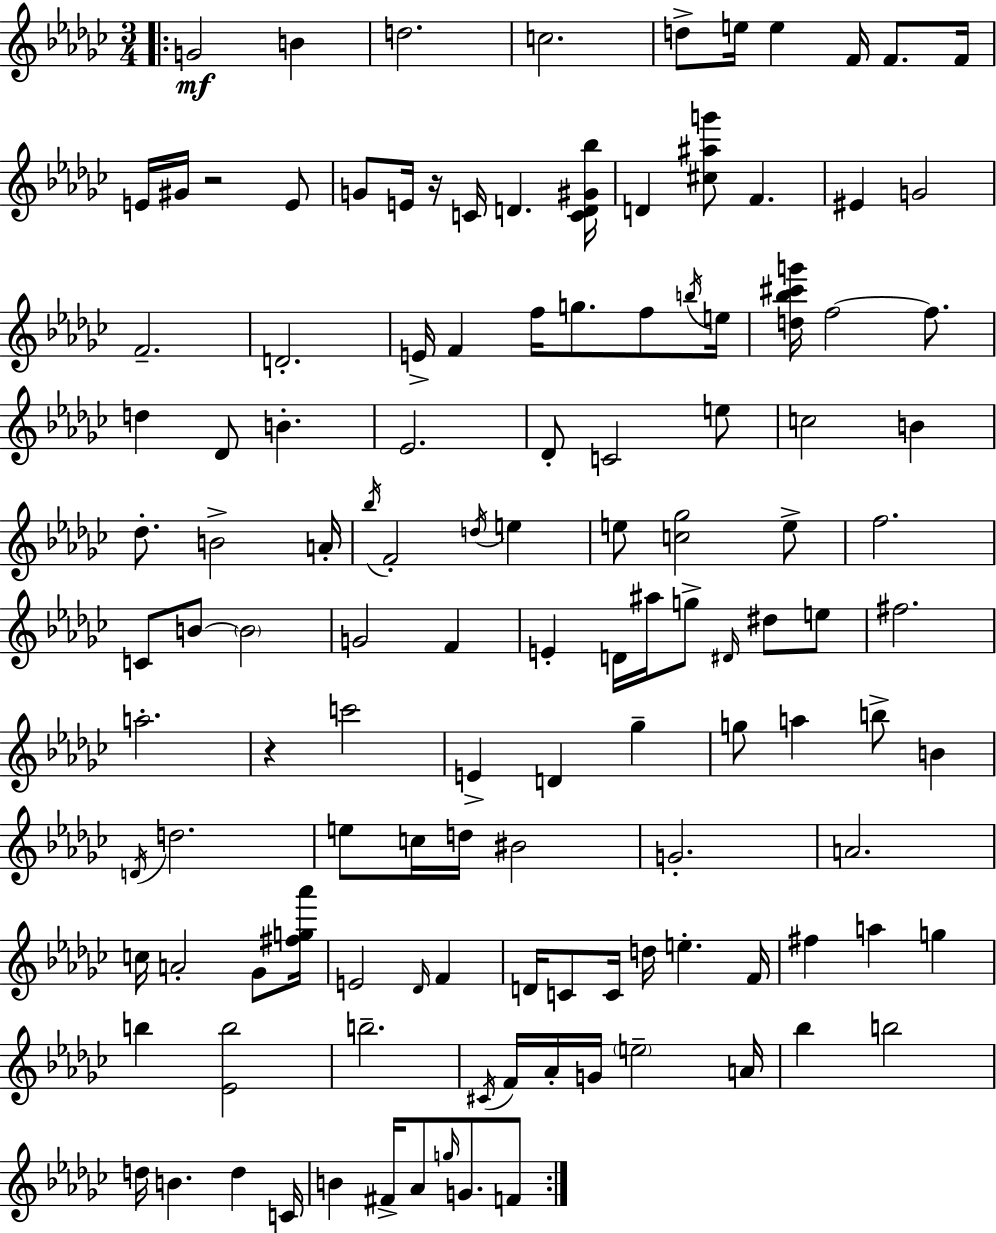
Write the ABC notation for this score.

X:1
T:
M:3/4
L:1/8
K:Ebm
|: !mf!=G4 =B2 | =d6 | =c6 | !accent!=d =e/2 =e2 F/2 F3/2 F/2 |
=E/2 ^G/2 z4 =E | =G =E/2 z/2 =C/2 =D3 [=C=D^Gb]/2 | =D2 [^c^a=g'] F3 | ^E2 =G4 |
!tenuto!F6 | .=D6 | !accent!=E/2 F2 f/2 =g3/2 f {/=b/2} =e/2 | [=db^c'=g']/2 f4- f3/2 |
=d2 _D .=B3 | E6 | .D =C4 =e | =c4 =B2 |
.d3/2 !accent!=B4 .=A/2 | {/b/2} .F4 {/=d/2} =e2 | =e [=cg]4 !accent!=e | f6 |
=C =B- =B4 | =G4 F2 | .=E2 =D/2 ^a/2 !accent!=g {^D/2} ^d =e | ^f6 |
.=a6 | z2 =c'4 | !accent!=E2 =D2 !tenuto!g2 | =g =a2 !accent!=b =B2 |
{/=D/2} =d6 | =e =c/2 =d/2 ^B4 | .=G6 | =A6 |
=c/2 .=A4 G [^f=g_a']/2 | =E4 {D/2} F2 | =D/2 =C =C/2 =d/2 .=e3 F/2 | ^f2 =a2 =g2 |
=b2 [E=b]4 | !tenuto!=b6 | {/^C/2} F/2 .A/2 =G/2 !tenuto!=e4 =A/2 | b2 =b4 |
=d/2 =B3 =d2 =C/2 | =B2 !accent!^F/2 A {=g/2} =G3/2 =F :|